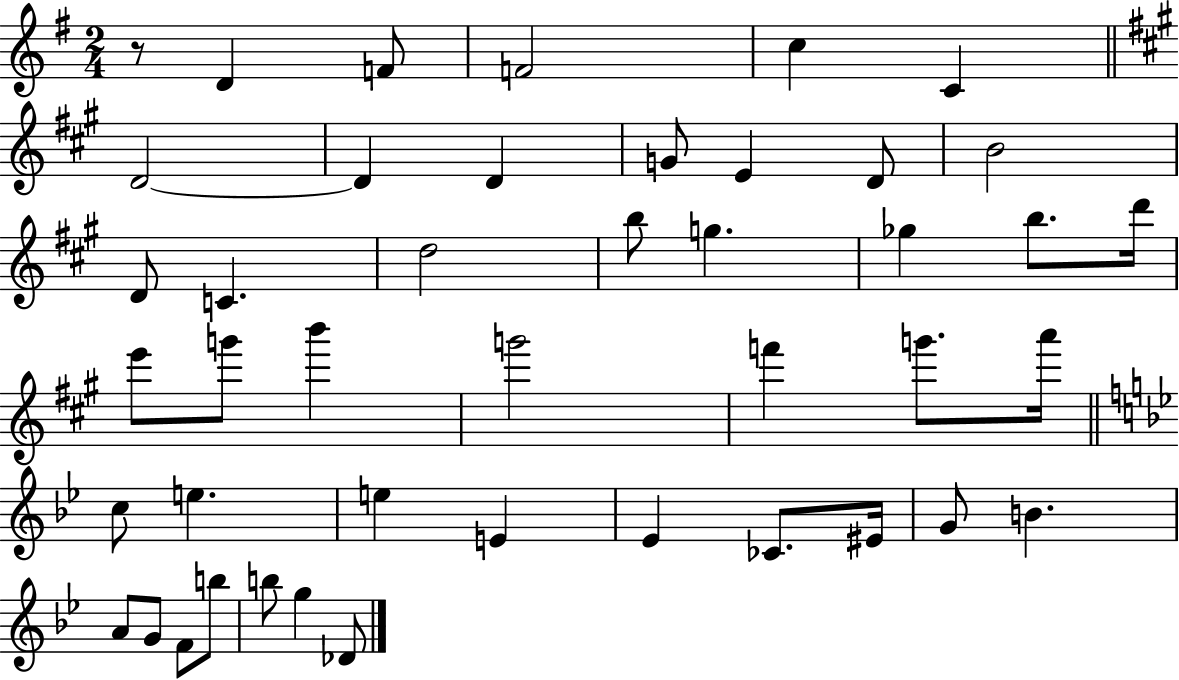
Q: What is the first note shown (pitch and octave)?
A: D4